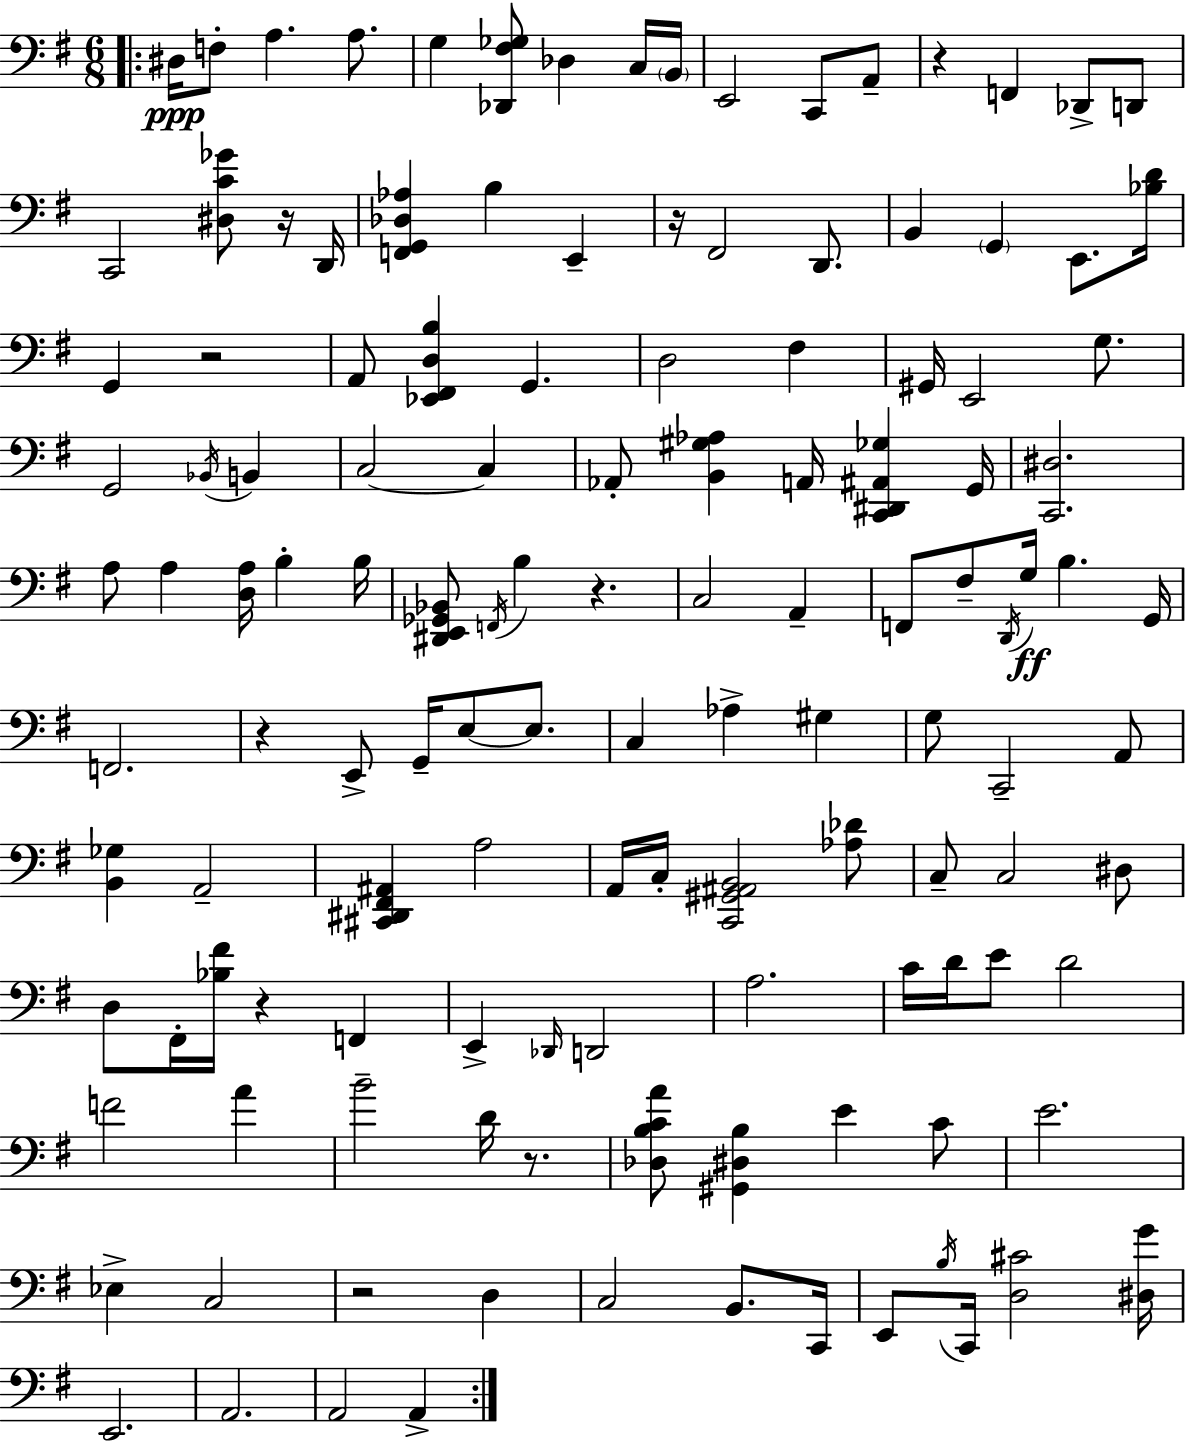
{
  \clef bass
  \numericTimeSignature
  \time 6/8
  \key g \major
  \repeat volta 2 { \bar ".|:" dis16\ppp f8-. a4. a8. | g4 <des, fis ges>8 des4 c16 \parenthesize b,16 | e,2 c,8 a,8-- | r4 f,4 des,8-> d,8 | \break c,2 <dis c' ges'>8 r16 d,16 | <f, g, des aes>4 b4 e,4-- | r16 fis,2 d,8. | b,4 \parenthesize g,4 e,8. <bes d'>16 | \break g,4 r2 | a,8 <ees, fis, d b>4 g,4. | d2 fis4 | gis,16 e,2 g8. | \break g,2 \acciaccatura { bes,16 } b,4 | c2~ c4 | aes,8-. <b, gis aes>4 a,16 <c, dis, ais, ges>4 g,16 | <c, dis>2. | \break a8 a4 <d a>16 b4-. b16 | <dis, e, ges, bes,>8 \acciaccatura { f,16 } b4 r4. | c2 a,4-- | f,8 fis8-- \acciaccatura { d,16 } g16\ff b4. g,16 | \break f,2. | r4 e,8-> g,16-- e8~ e8. | c4 aes4-> gis4 | g8 c,2-- a,8 | \break <b, ges>4 a,2-- | <cis, dis, fis, ais,>4 a2 | a,16 c16-. <c, gis, ais, b,>2 <aes des'>8 | c8-- c2 dis8 | \break d8 fis,16-. <bes fis'>16 r4 f,4 | e,4-> \grace { des,16 } d,2 | a2. | c'16 d'16 e'8 d'2 | \break f'2 a'4 | b'2-- d'16 r8. | <des b c' a'>8 <gis, dis b>4 e'4 c'8 | e'2. | \break ees4-> c2 | r2 d4 | c2 b,8. c,16 | e,8 \acciaccatura { b16 } c,16 <d cis'>2 <dis g'>16 | \break e,2. | a,2. | a,2 a,4-> | }
}